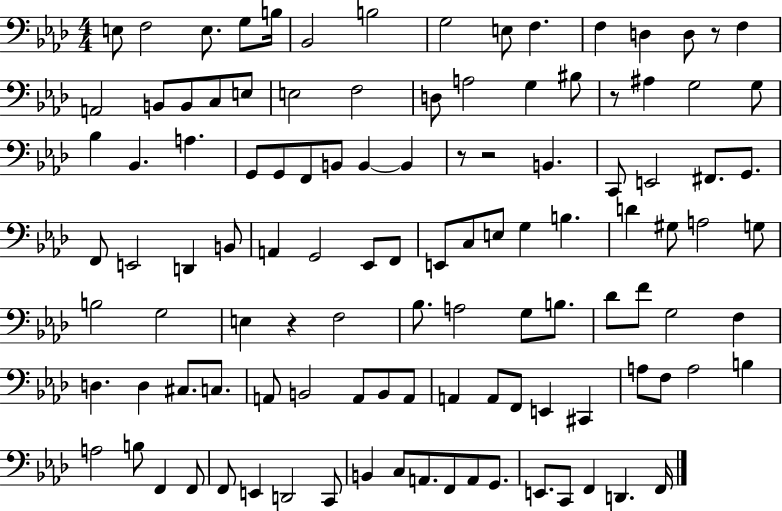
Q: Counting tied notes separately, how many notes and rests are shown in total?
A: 113